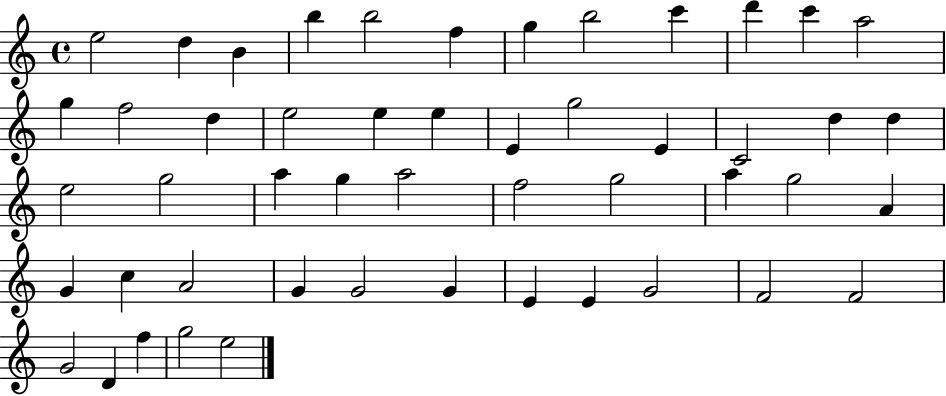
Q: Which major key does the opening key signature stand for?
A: C major